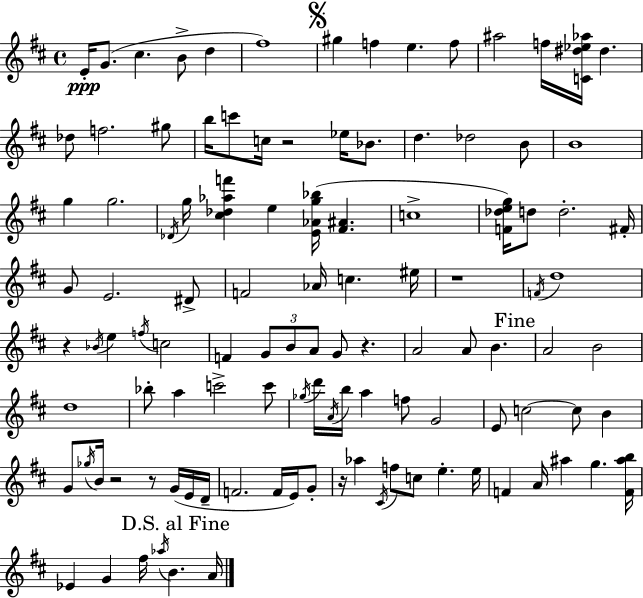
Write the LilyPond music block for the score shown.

{
  \clef treble
  \time 4/4
  \defaultTimeSignature
  \key d \major
  e'16-.\ppp g'8.( cis''4. b'8-> d''4 | fis''1) | \mark \markup { \musicglyph "scripts.segno" } gis''4 f''4 e''4. f''8 | ais''2 f''16 <c' dis'' ees'' aes''>16 dis''4. | \break des''8 f''2. gis''8 | b''16 c'''8 c''16 r2 ees''16 bes'8. | d''4. des''2 b'8 | b'1 | \break g''4 g''2. | \acciaccatura { des'16 } g''16 <cis'' des'' aes'' f'''>4 e''4 <e' aes' g'' bes''>16( <fis' ais'>4. | c''1-> | <f' des'' e'' g''>16) d''8 d''2.-. fis'16-. | \break g'8 e'2. dis'8-> | f'2 aes'16 c''4. eis''16 | r1 | \acciaccatura { f'16 } d''1 | \break r4 \acciaccatura { bes'16 } e''4 \acciaccatura { f''16 } c''2 | f'4 \tuplet 3/2 { g'8 b'8 a'8 } g'8 r4. | a'2 a'8 b'4. | \once \override Score.RehearsalMark.break-visibility = #begin-of-line-invisible \once \override Score.RehearsalMark.self-alignment-X = #RIGHT \mark "Fine" a'2 b'2 | \break d''1 | bes''8-. a''4 c'''2-> c'''8 | \acciaccatura { ges''16 } d'''16 \acciaccatura { a'16 } b''16 a''4 f''8 g'2 | e'8 c''2~ c''8 b'4 | \break g'8 \acciaccatura { ges''16 } b'16 r2 r8 g'16( e'16 d'16-- | f'2. f'16 e'16) g'8-. | r16 aes''4 \acciaccatura { cis'16 } f''8 c''8 e''4.-. e''16 | f'4 a'16 ais''4 g''4. <f' ais'' b''>16 | \break ees'4 g'4 fis''16 \acciaccatura { aes''16 } b'4. a'16 | \once \override Score.RehearsalMark.break-visibility = #begin-of-line-invisible \once \override Score.RehearsalMark.self-alignment-X = #RIGHT \mark "D.S. al Fine" \bar "|."
}